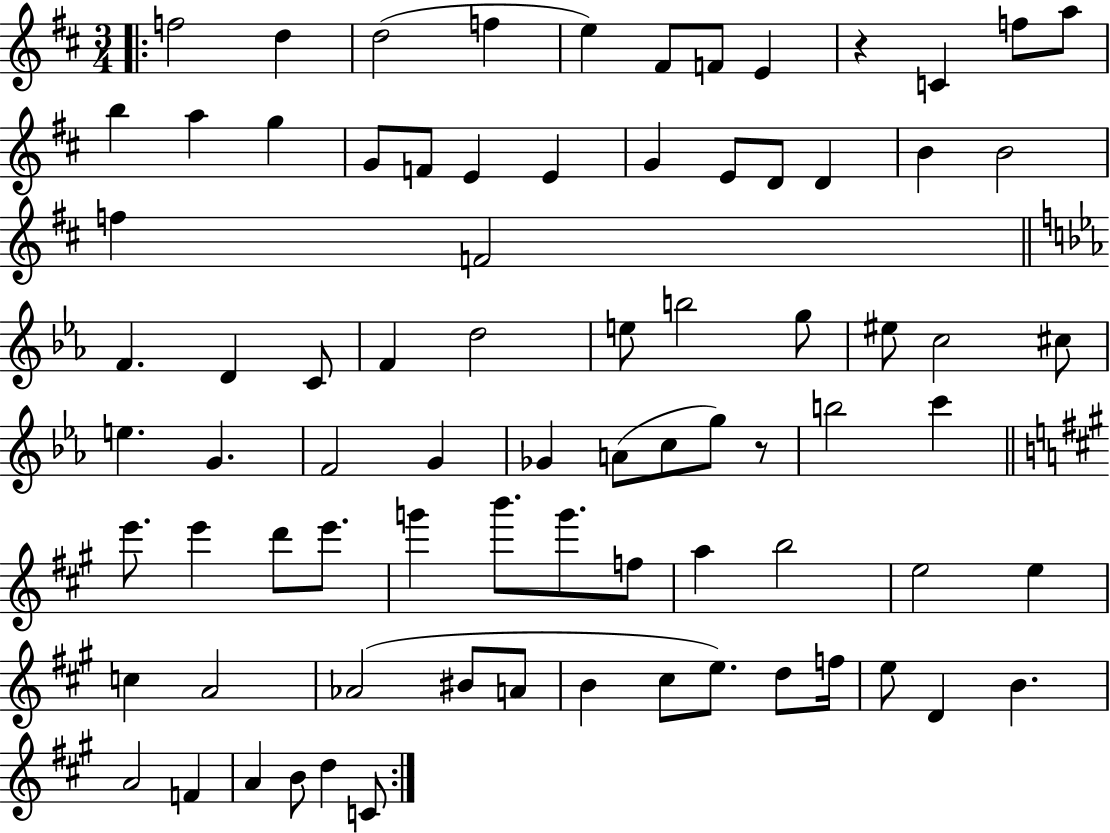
X:1
T:
M:3/4
L:1/8
K:D
|: =f4 d2 | (d4 =f2 | e2) F =F E2 | z2 =C2 =f a |
b2 a2 g2 | G =F E2 E2 | G2 E D D2 | B2 B4 |
=f2 =F4 ||
K:Cm
F3 D2 C | F2 d4 | =e =b4 g | ^e c4 ^c |
=e3 G3 | F4 G2 | _G2 (=A c =g) z | =b4 c'2 ||
K:A
e'3/2 e'2 d' e'3/2 | =g'2 b'3/2 =g'3/2 =f | a2 b4 | e4 e2 |
=c2 A4 | (_A4 ^B =A | B2 c e3/2) d =f/2 | e D2 B3 |
A4 =F2 | A2 B d2 =C :|